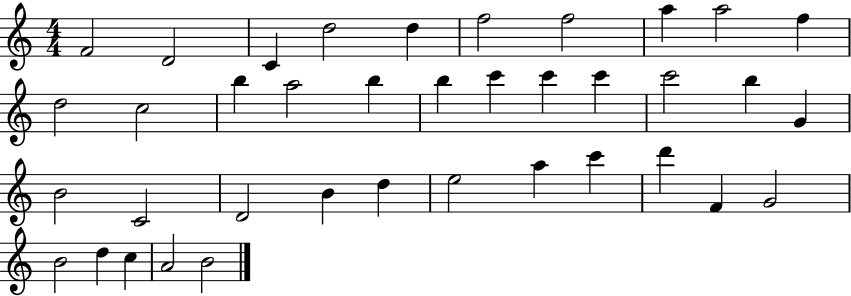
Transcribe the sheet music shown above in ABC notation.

X:1
T:
M:4/4
L:1/8
K:C
F4 D4 | C2 d4 d2 | f4 f4 | a2 a4 f2 |
d4 c4 | b2 a4 b2 | b2 c'2 c'2 c'2 | c'4 b2 G2 |
B4 C4 | D4 B2 d2 | e4 a2 c'2 | d'2 F2 G4 |
B4 d2 c2 | A4 B4 |]